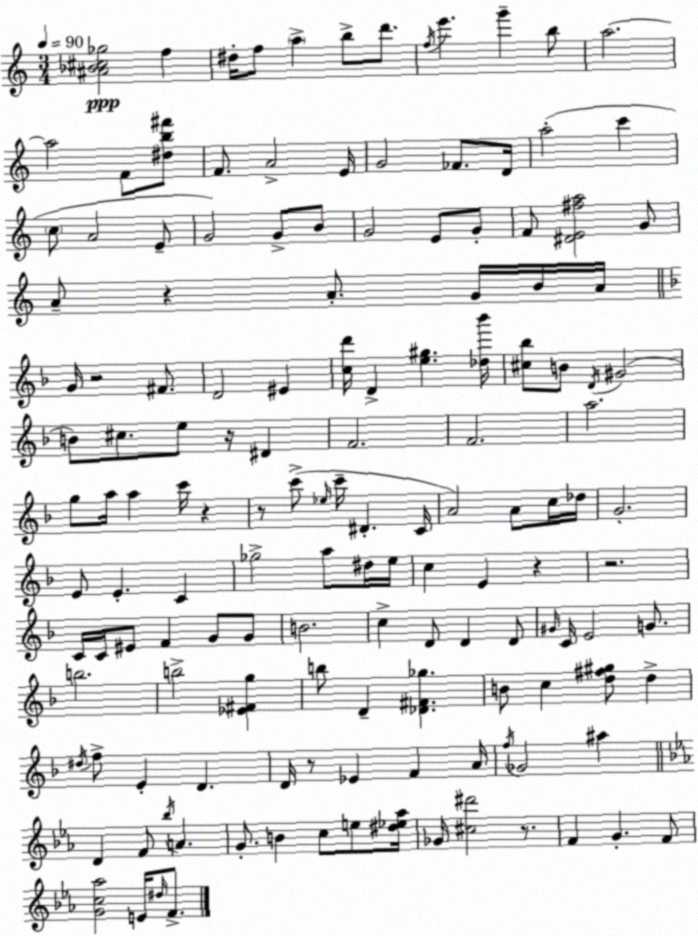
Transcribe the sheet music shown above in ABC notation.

X:1
T:
M:3/4
L:1/8
Q:1/4=90
K:C
!ppp![^A_B^c_g]4 f2 | .^d/2 f !accent!a2 !accent!b =d'3/2 | {/f/2} e'3 !tenuto!g'2 b | a6- |
a4 F [^db^f'] | F3/2 !accent!A4 E/2 | G4 _F3/2 D/2 | (.a4 c'2 |
c A4 !tenuto!E | G4) !accent!G B | G4 E .G | F [^DE^fa]4 G |
!tenuto!A z2 .A3/2 G/2 B/2 A/2 ||
K:Dm
G/2 z4 ^F3/2 | D4 ^E2 | [cd']/2 !accent!D2 [e^g]3 [_db']/2 | [^cb] =B {/D/2} (^G4 |
=B) ^c3/2 e z/2 ^D2 | F6 | F6 | a6 |
g a/2 a2 c'/2 z2 | z (!accent!c' {_e/2} !tenuto!c'/2 .^D3 C/2 | A4) A c/2 _d/2 | .G6 |
E .E3 C2 | !accent!_g4 a ^d/2 e/2 | c2 E2 z2 | z6 |
C/2 C/2 ^E F2 G G | =B6 | !accent!c2 D D2 D | {^G/2} C/2 E4 =G3/2 |
=b6 | !accent!=b4 [_E^Fg]2 | =b !tenuto!D2 [_D^F_g]3 | =B c2 [d^f^g] !accent!d2 |
{/^d/2} !accent!f .E2 =D3 | D/2 z _E2 F2 A/2 | {/f/2} _G4 ^a2 ||
K:Cm
D2 F {/b/2} =A3 | .G3/2 =B2 c =e [^d_ea]/2 | _G/2 [^c^d']4 z3/2 | F2 .G3 F |
[Gca]4 =E/2 {^d/2} !accent!F3/2 |]